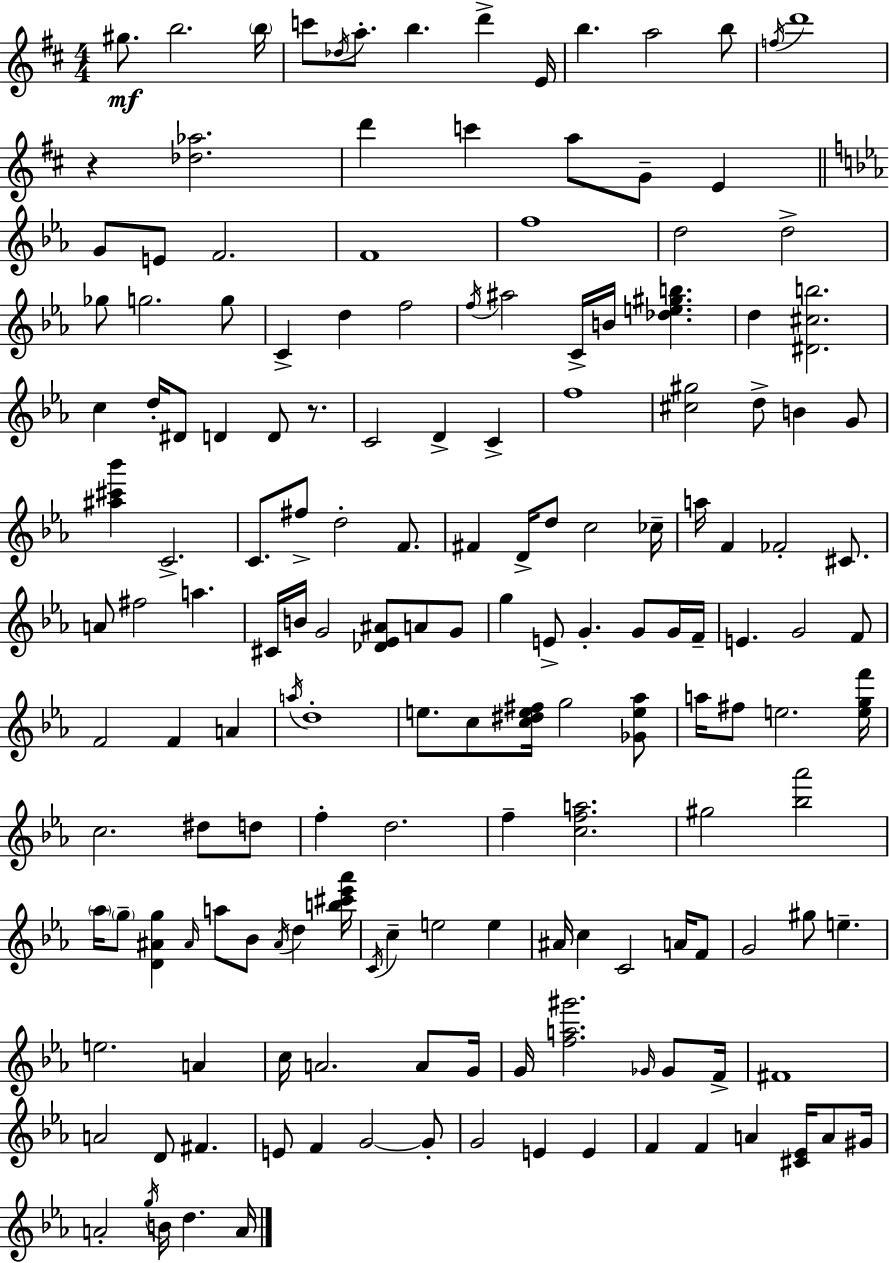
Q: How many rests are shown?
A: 2